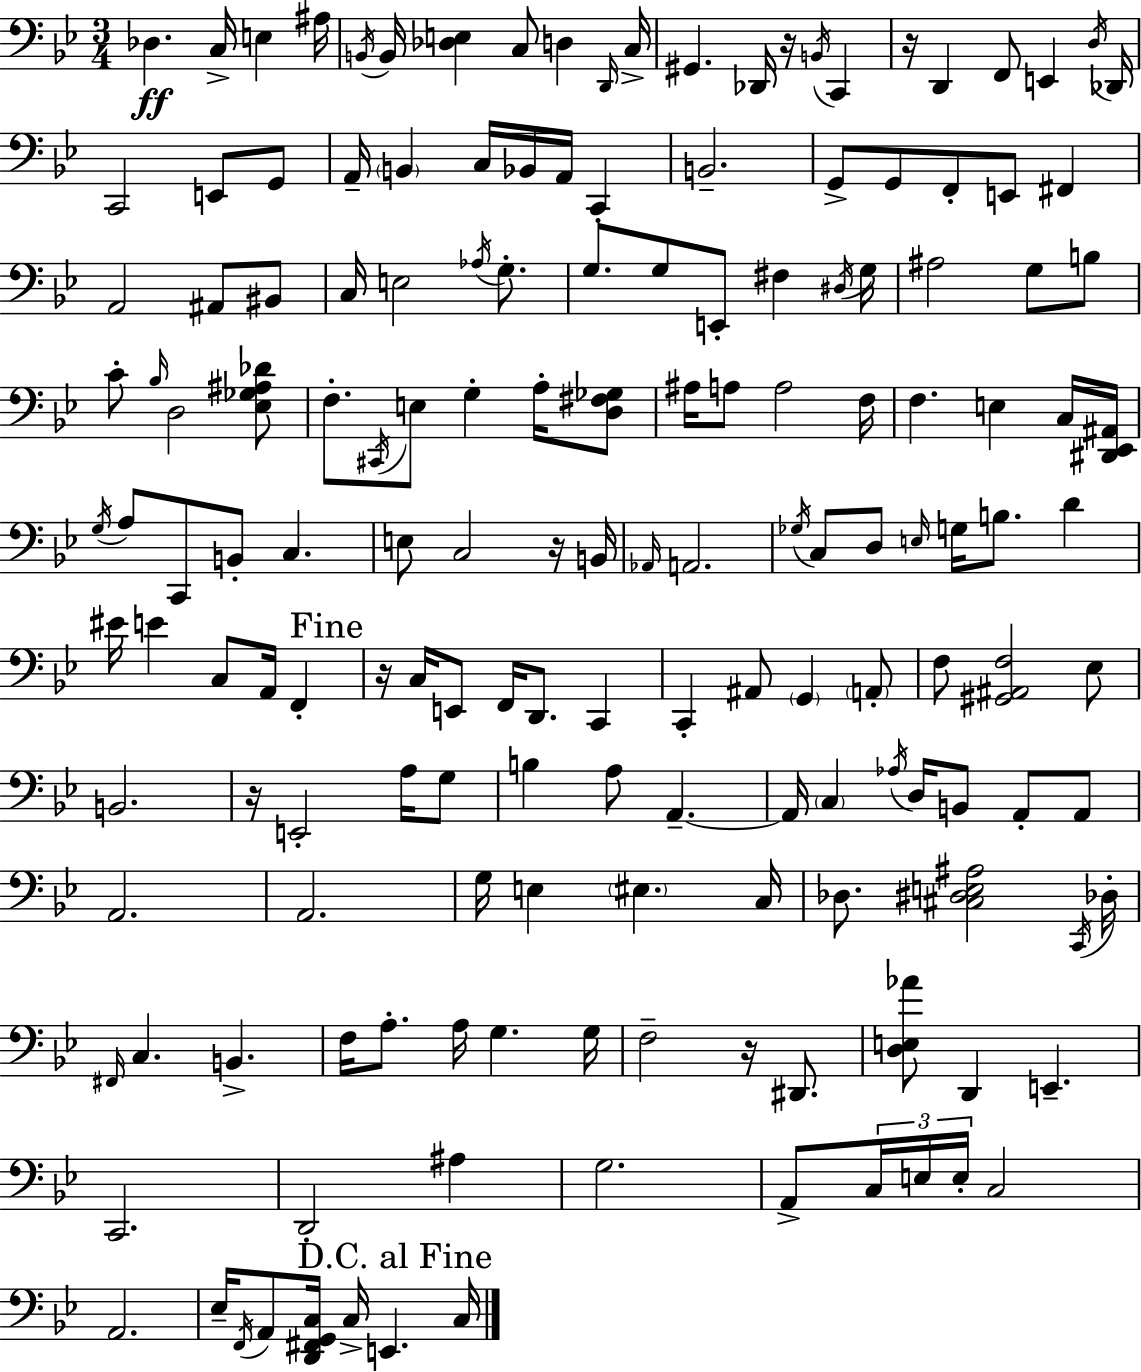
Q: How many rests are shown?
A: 6